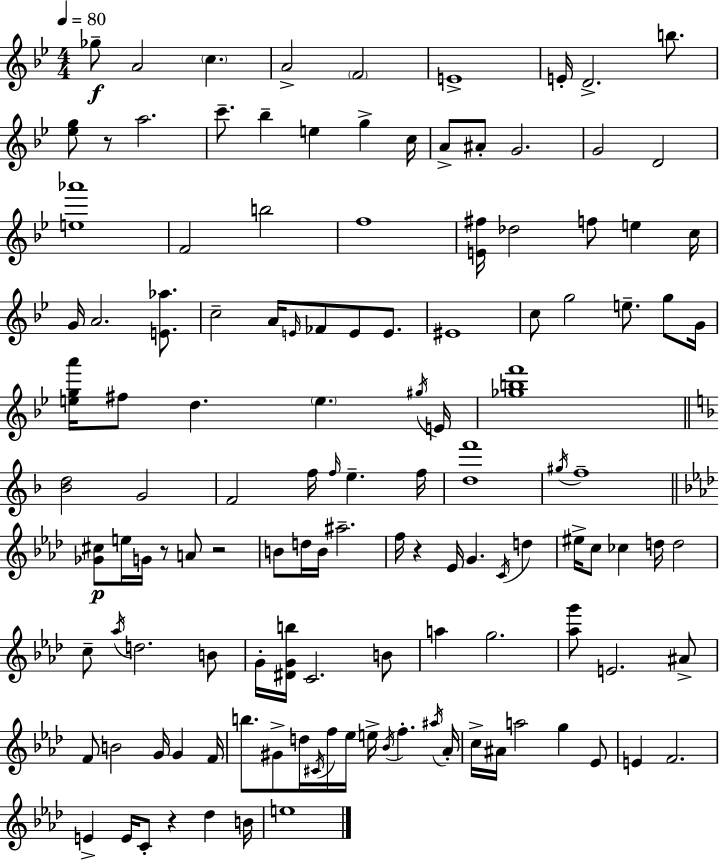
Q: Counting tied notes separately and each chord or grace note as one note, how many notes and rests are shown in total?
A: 127